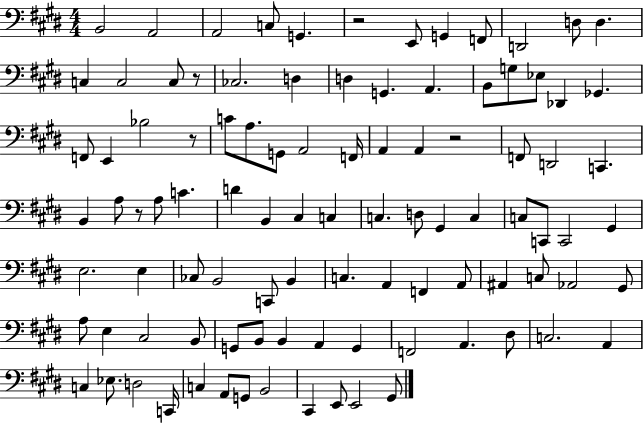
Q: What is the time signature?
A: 4/4